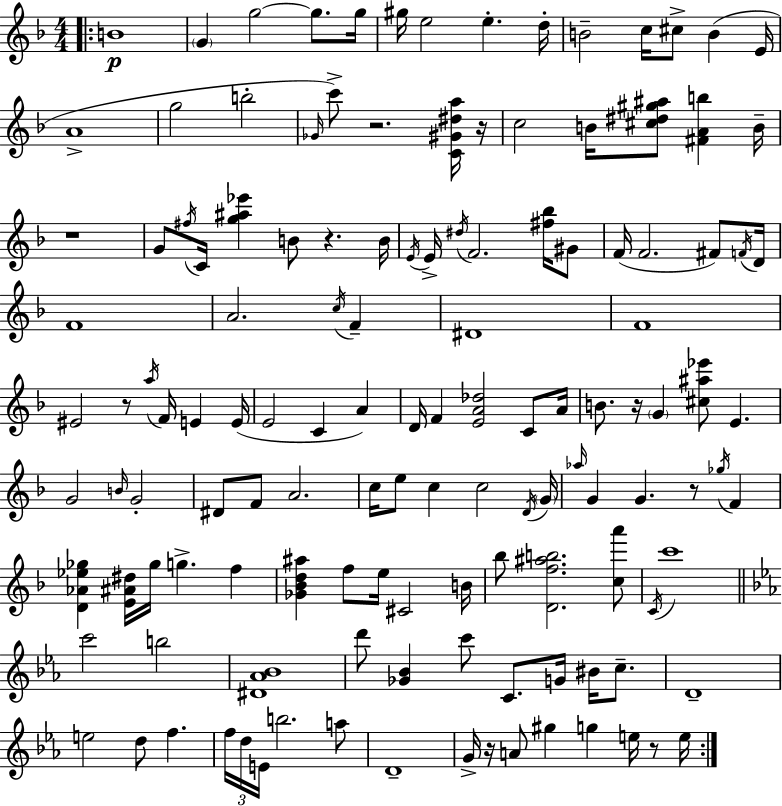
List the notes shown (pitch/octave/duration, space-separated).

B4/w G4/q G5/h G5/e. G5/s G#5/s E5/h E5/q. D5/s B4/h C5/s C#5/e B4/q E4/s A4/w G5/h B5/h {Gb4/s} C6/e R/h. [C4,G#4,D#5,A5]/s R/s C5/h B4/s [C#5,D#5,G#5,A#5]/e [F#4,A4,B5]/q B4/s R/w G4/e {F#5/s} C4/s [G5,A#5,Eb6]/q B4/e R/q. B4/s {E4/s} E4/s {D#5/s} F4/h. [F#5,Bb5]/s G#4/e F4/s F4/h. F#4/e {F4/s} D4/s F4/w A4/h. {C5/s} F4/q D#4/w F4/w E#4/h R/e {A5/s} F4/s E4/q E4/s E4/h C4/q A4/q D4/s F4/q [E4,A4,Db5]/h C4/e A4/s B4/e. R/s G4/q [C#5,A#5,Eb6]/e E4/q. G4/h {B4/s} G4/h D#4/e F4/e A4/h. C5/s E5/e C5/q C5/h {D4/s} G4/s {Ab5/s} G4/q G4/q. R/e {Gb5/s} F4/q [D4,Ab4,Eb5,Gb5]/q [E4,A#4,D#5]/s Gb5/s G5/q. F5/q [Gb4,Bb4,D5,A#5]/q F5/e E5/s C#4/h B4/s Bb5/e [D4,F5,A#5,B5]/h. [C5,A6]/e {C4/s} C6/w C6/h B5/h [D#4,Ab4,Bb4]/w D6/e [Gb4,Bb4]/q C6/e C4/e. G4/s B#4/s C5/e. D4/w E5/h D5/e F5/q. 3(F5/s D5/s E4/s) B5/h. A5/e D4/w G4/s R/s A4/e G#5/q G5/q E5/s R/e E5/s